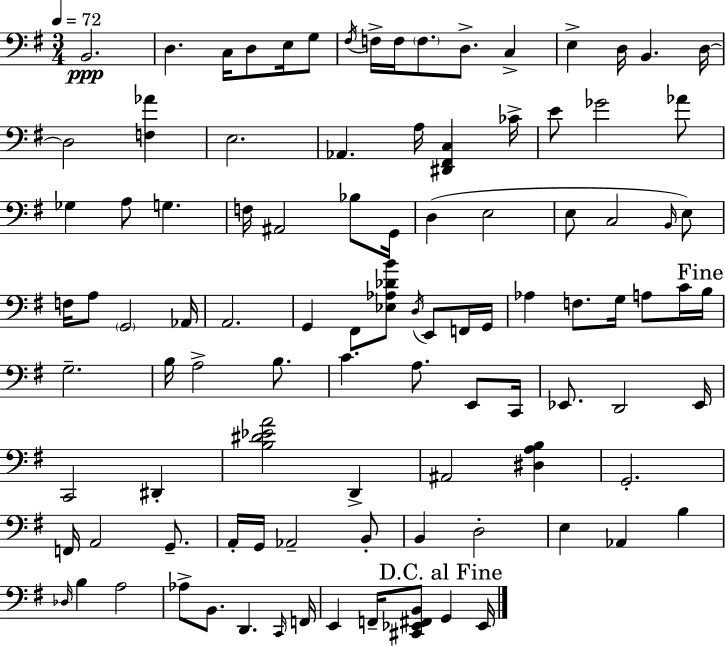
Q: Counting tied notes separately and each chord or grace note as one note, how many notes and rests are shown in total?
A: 100